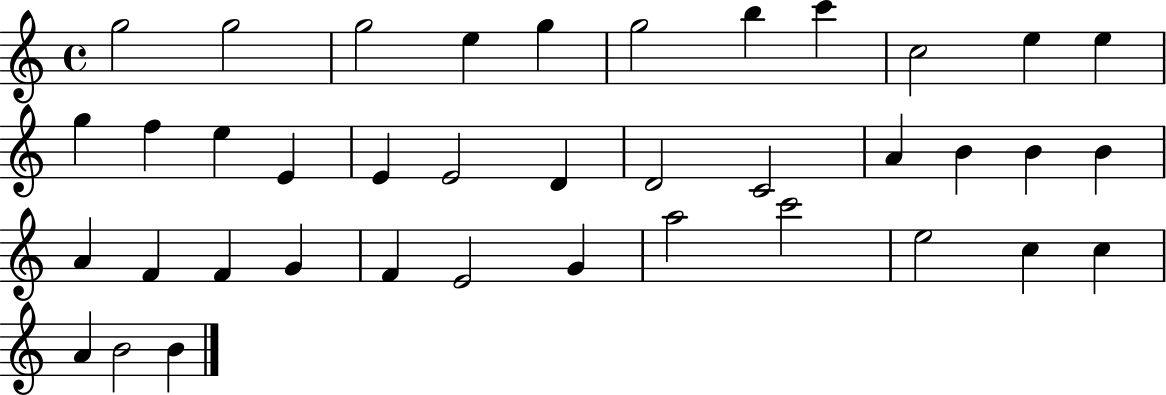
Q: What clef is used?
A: treble